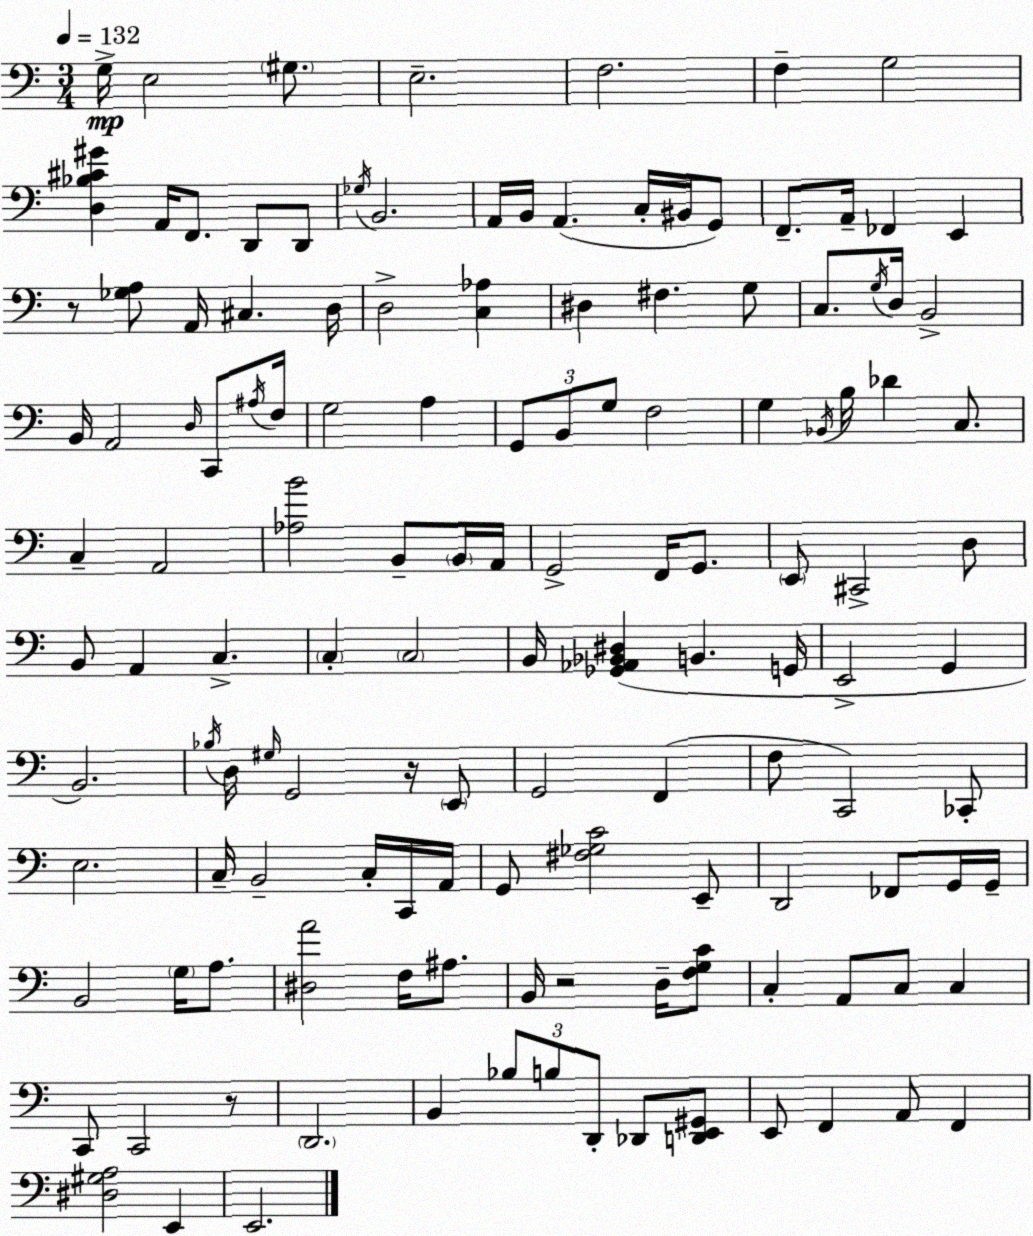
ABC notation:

X:1
T:
M:3/4
L:1/8
Q:1/4=132
K:Am clef=bass
!mp!!accent!G,/2 E,4 ^G,3/2 | !tenuto!E,6 | F,6 | !tenuto!F,2 G,4 |
[D,_B,^C^G]2 A,,/2 F,,3/2 D,, D,, | {/_G,/2} B,,6 | A,,/2 B,,/2 (A,,3 .C,/2 ^B,,/2 G,,) | !tenuto!F,,3/2 !tenuto!A,,/2 _F,,2 E,,2 |
z [_G,A,] A,,/2 ^C,3 D,/2 | !accent!D,4 [C,_A,]2 | ^D,2 ^F,3 G, | C,3/2 {/G,/2} D,/2 !accent!B,,4 |
B,,/2 A,,4 {D,/2} C,, {/^A,/2} F,/2 | G,4 A,2 | (3G,, B,, G, F,4 | G,2 {/_B,,/2} =B,/2 _D2 C,3/2 |
!tenuto!C,2 A,,4 | [_A,B]4 !tenuto!B,, B,,/2 =A,,/2 | !accent!G,,4 F,,/2 G,,3/2 | E,, !accent!^C,,4 D, |
B,, A,,2 !accent!C,3 | .C,2 C,4 | B,,/2 ([_G,,_A,,_B,,^D,]2 =B,,3 =G,,/2 | !accent!E,,4 G,,2 |
B,,6) | {/_B,/2} D,/2 {^G,/2} =G,,4 z/2 E,, | G,,4 (F,,2 | F, C,,4) ._C,, |
E,6 | !tenuto!C,/2 !tenuto!B,,4 .C,/2 C,,/2 A,,/2 | G,, [^F,_G,C]4 !tenuto!E,, | D,,4 _F,, G,,/2 !tenuto!G,,/2 |
B,,4 G,/2 A,3/2 | [^D,A]4 F,/2 ^A,3/2 | B,,/2 z4 !tenuto!D,/2 [F,G,C] | .C,2 A,, C, C,2 |
C,, C,,4 z | D,,6 | B,,2 (3_B, =B, .D,, _D,, [=D,,E,,^G,,] | E,, F,,2 A,, F,,2 |
[^D,^G,A,]4 E,,2 | E,,6 |]